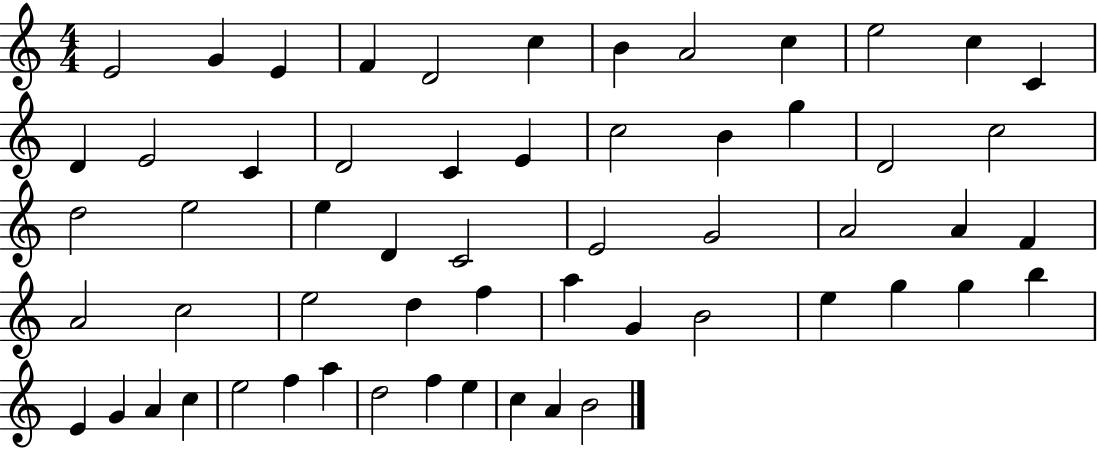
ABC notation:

X:1
T:
M:4/4
L:1/8
K:C
E4 G2 E2 | F2 D4 c2 | B2 A4 c2 | e4 c2 C2 |
D2 E4 C2 | D4 C2 E2 | c4 B2 g2 | D4 c4 |
d4 e4 | e2 D2 C4 | E4 G4 | A4 A2 F2 |
A4 c4 | e4 d2 f2 | a2 G2 B4 | e2 g2 g2 b2 |
E2 G2 A2 c2 | e4 f2 a2 | d4 f2 e2 | c2 A2 B4 |]